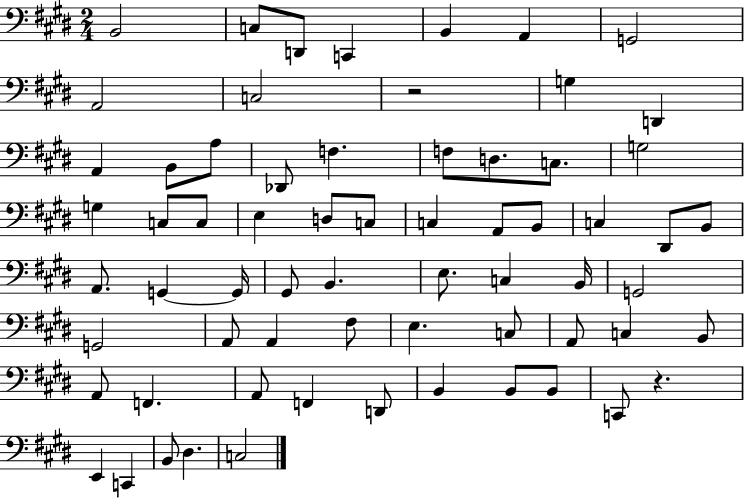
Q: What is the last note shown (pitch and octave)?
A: C3